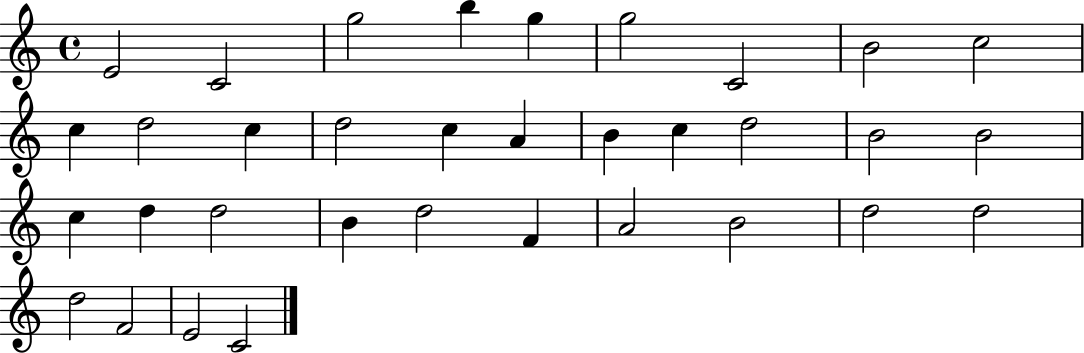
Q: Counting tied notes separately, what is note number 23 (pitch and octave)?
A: D5